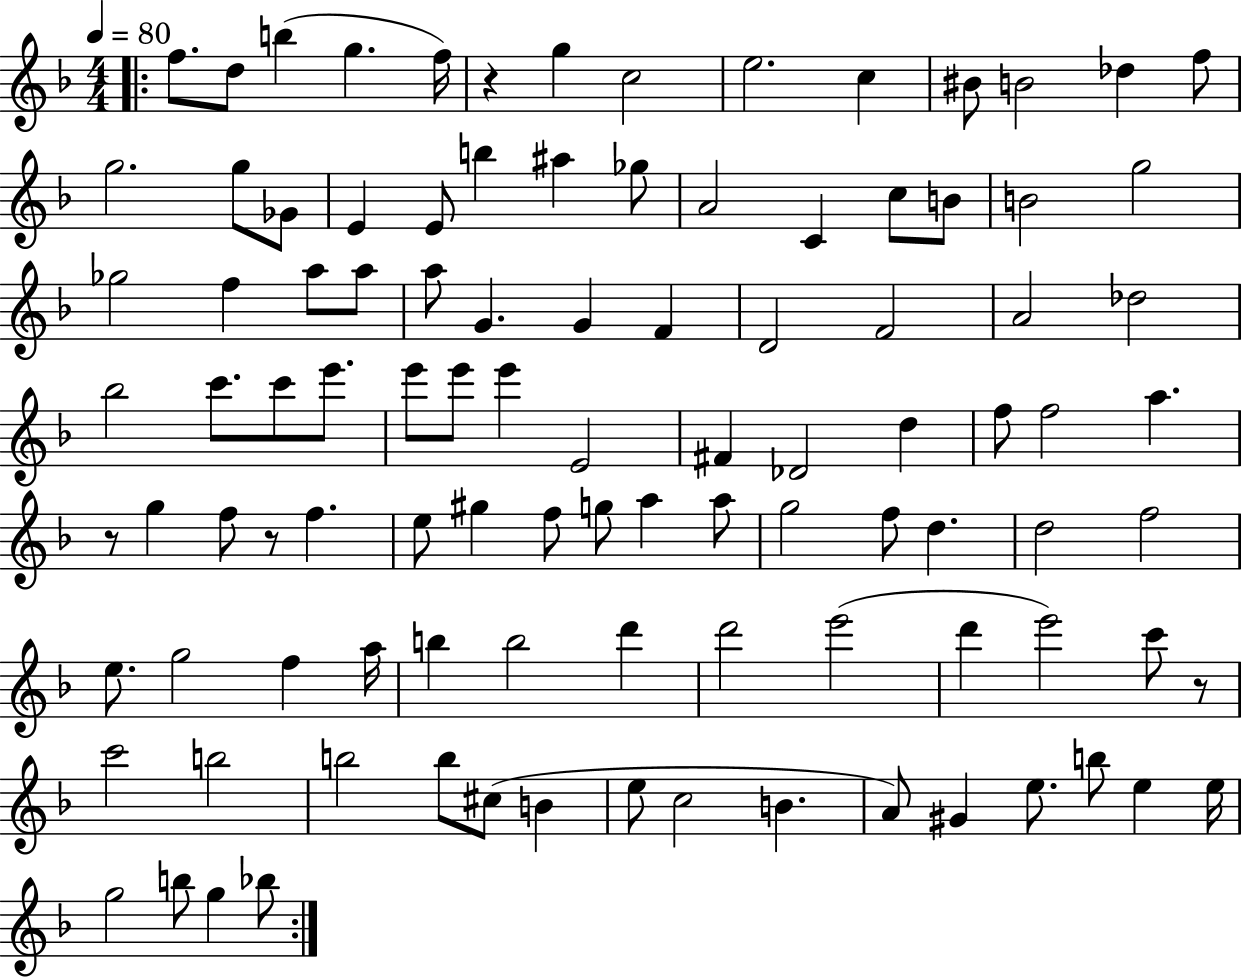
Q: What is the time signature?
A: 4/4